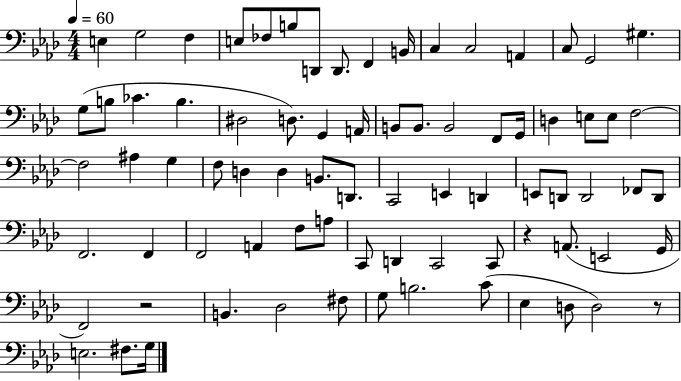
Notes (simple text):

E3/q G3/h F3/q E3/e Fb3/e B3/e D2/e D2/e. F2/q B2/s C3/q C3/h A2/q C3/e G2/h G#3/q. G3/e B3/e Cb4/q. B3/q. D#3/h D3/e. G2/q A2/s B2/e B2/e. B2/h F2/e G2/s D3/q E3/e E3/e F3/h F3/h A#3/q G3/q F3/e D3/q D3/q B2/e. D2/e. C2/h E2/q D2/q E2/e D2/e D2/h Fb2/e D2/e F2/h. F2/q F2/h A2/q F3/e A3/e C2/e D2/q C2/h C2/e R/q A2/e. E2/h G2/s F2/h R/h B2/q. Db3/h F#3/e G3/e B3/h. C4/e Eb3/q D3/e D3/h R/e E3/h. F#3/e. G3/s